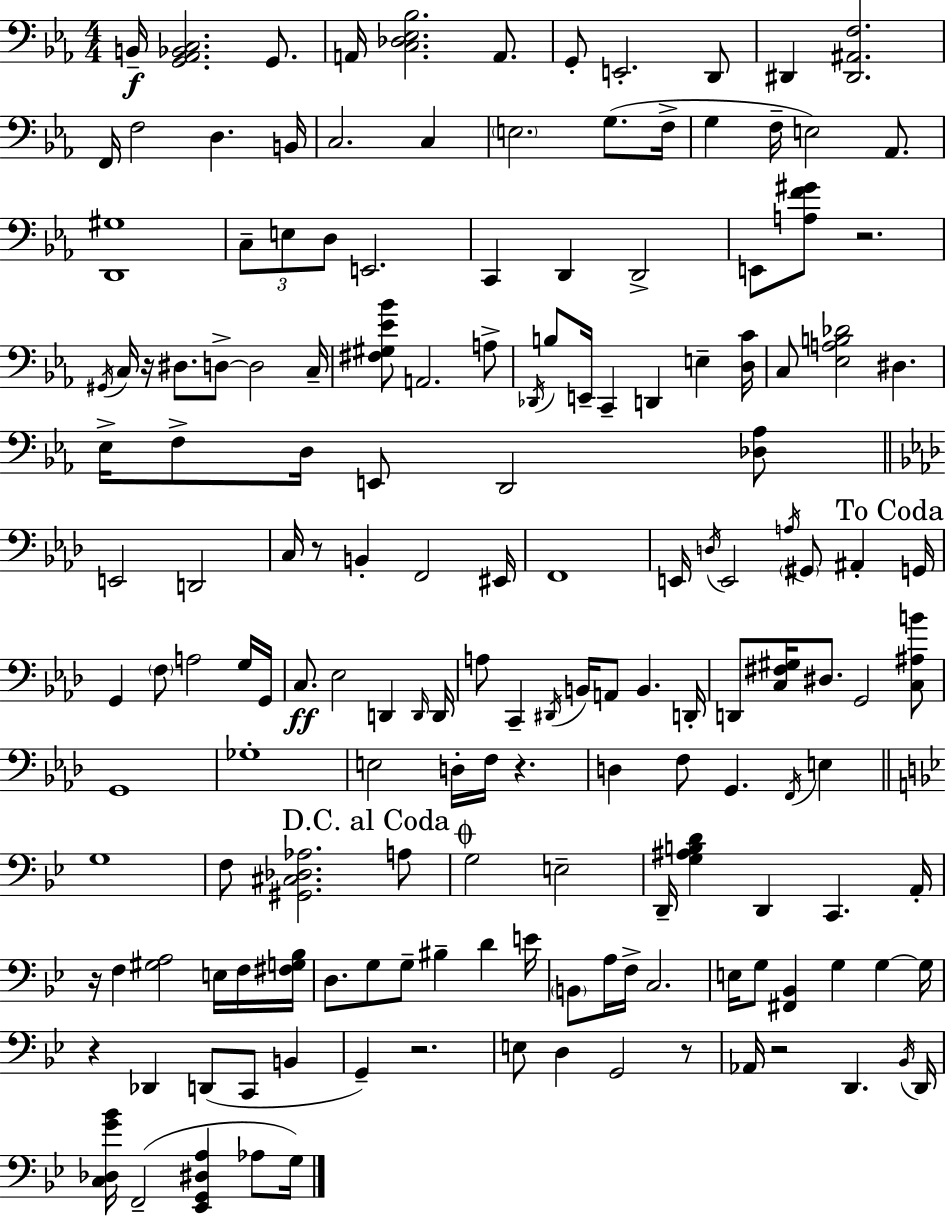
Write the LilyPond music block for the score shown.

{
  \clef bass
  \numericTimeSignature
  \time 4/4
  \key ees \major
  b,16--\f <g, aes, bes, c>2. g,8. | a,16 <c des ees bes>2. a,8. | g,8-. e,2.-. d,8 | dis,4 <dis, ais, f>2. | \break f,16 f2 d4. b,16 | c2. c4 | \parenthesize e2. g8.( f16-> | g4 f16-- e2) aes,8. | \break <d, gis>1 | \tuplet 3/2 { c8-- e8 d8 } e,2. | c,4 d,4 d,2-> | e,8 <a f' gis'>8 r2. | \break \acciaccatura { gis,16 } c16 r16 dis8. d8->~ d2 c16-- | <fis gis ees' bes'>8 a,2. a8-> | \acciaccatura { des,16 } b8 e,16-- c,4-- d,4 e4-- <d c'>16 | c8 <ees a b des'>2 dis4. | \break ees16-> f8-> d16 e,8 d,2 <des aes>8 | \bar "||" \break \key aes \major e,2 d,2 | c16 r8 b,4-. f,2 eis,16 | f,1 | e,16 \acciaccatura { d16 } e,2 \acciaccatura { a16 } \parenthesize gis,8 ais,4-. g,16 | \break \once \override Score.RehearsalMark.break-visibility = #begin-of-line-invisible \once \override Score.RehearsalMark.self-alignment-X = #RIGHT \mark "To Coda" g,4 \parenthesize f8 a2 g16 g,16 | c8.\ff ees2 d,4 \grace { d,16 } d,16 | a8 c,4-- \acciaccatura { dis,16 } b,16 a,8 b,4. d,16-. | d,8 <c fis gis>16 dis8. g,2 <c ais b'>8 | \break g,1 | ges1-. | e2 d16-. f16 r4. | d4 f8 g,4. \acciaccatura { f,16 } e4 | \break \bar "||" \break \key bes \major g1 | f8 <gis, cis des aes>2. a8 | \once \override Score.RehearsalMark.break-visibility = #begin-of-line-invisible \once \override Score.RehearsalMark.self-alignment-X = #RIGHT \mark "D.C. al Coda" <>^\markup { \musicglyph "scripts.coda" } g2 e2-- | d,16-- <g ais b d'>4 d,4 c,4. a,16-. | \break r16 f4 <gis a>2 e16 f16 <fis g bes>16 | d8. g8 g8-- bis4-- d'4 e'16 | \parenthesize b,8 a16 f16-> c2. | e16 g8 <fis, bes,>4 g4 g4~ g16 | \break r4 des,4 d,8( c,8 b,4 | g,4--) r2. | e8 d4 g,2 r8 | aes,16 r2 d,4. \acciaccatura { bes,16 } d,16 | \break <c des g' bes'>16 f,2--( <ees, g, dis a>4 aes8 g16) | \bar "|."
}